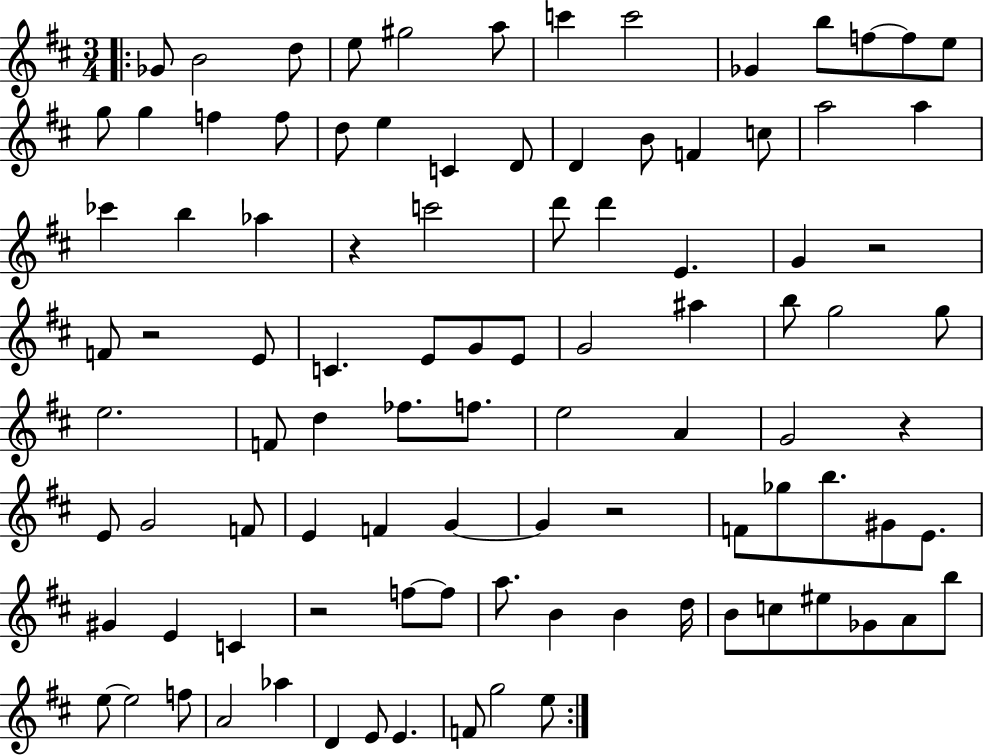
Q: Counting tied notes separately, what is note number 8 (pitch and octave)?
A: C6